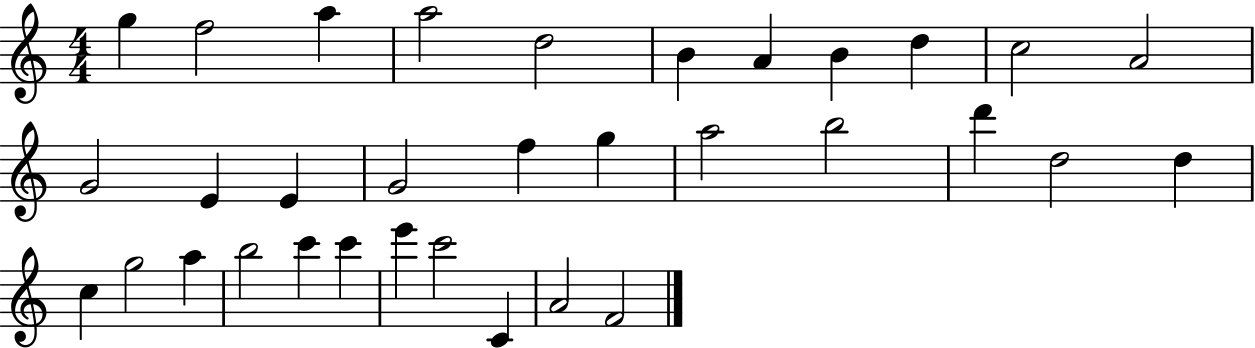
{
  \clef treble
  \numericTimeSignature
  \time 4/4
  \key c \major
  g''4 f''2 a''4 | a''2 d''2 | b'4 a'4 b'4 d''4 | c''2 a'2 | \break g'2 e'4 e'4 | g'2 f''4 g''4 | a''2 b''2 | d'''4 d''2 d''4 | \break c''4 g''2 a''4 | b''2 c'''4 c'''4 | e'''4 c'''2 c'4 | a'2 f'2 | \break \bar "|."
}